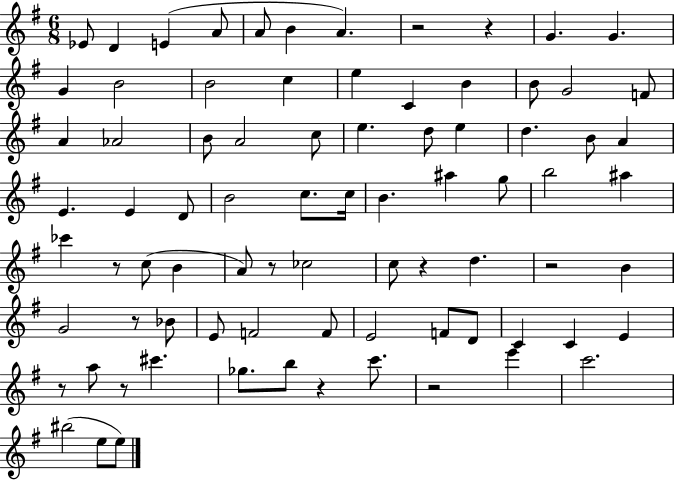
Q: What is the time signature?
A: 6/8